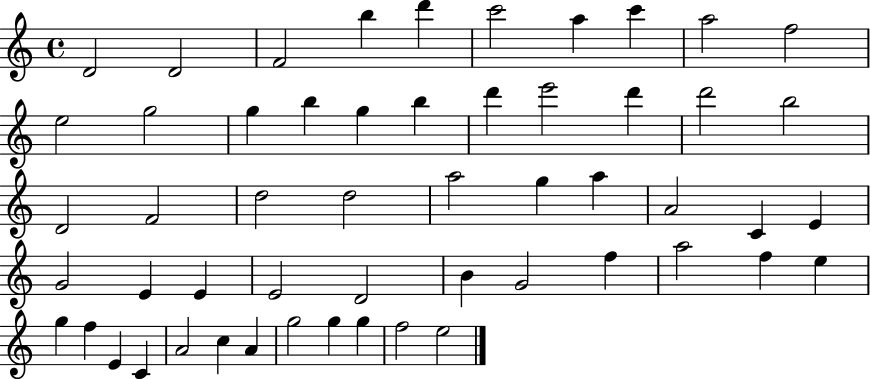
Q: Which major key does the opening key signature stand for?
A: C major